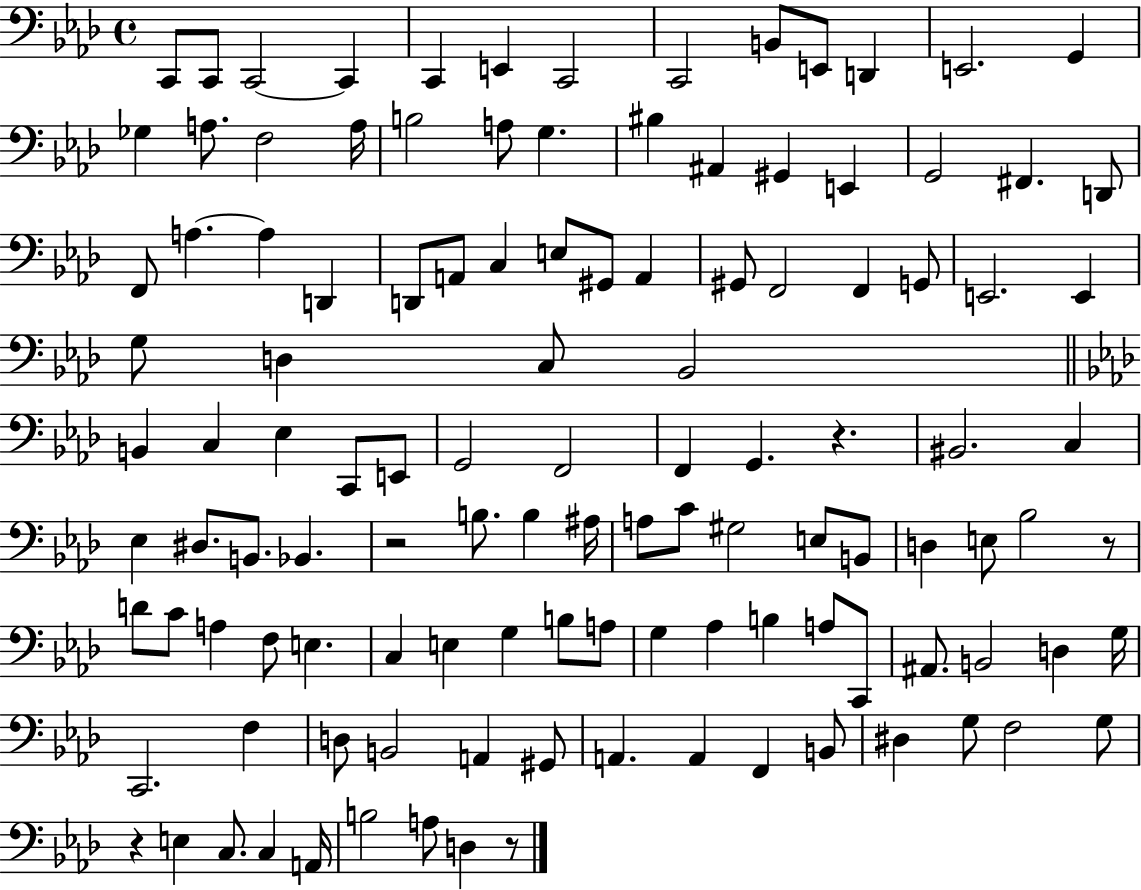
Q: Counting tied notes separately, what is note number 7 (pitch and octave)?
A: C2